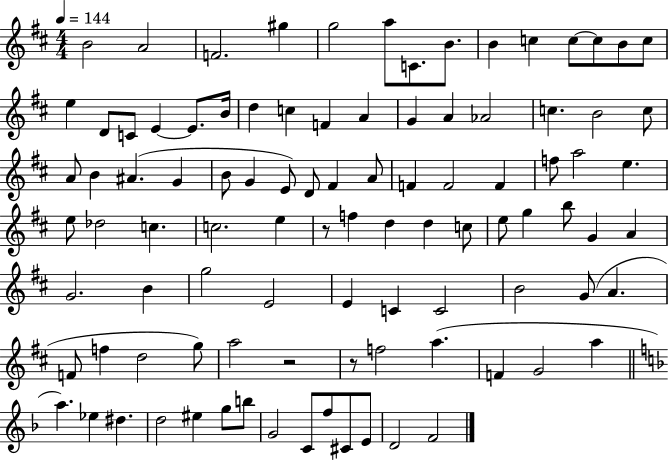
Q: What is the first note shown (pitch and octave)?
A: B4